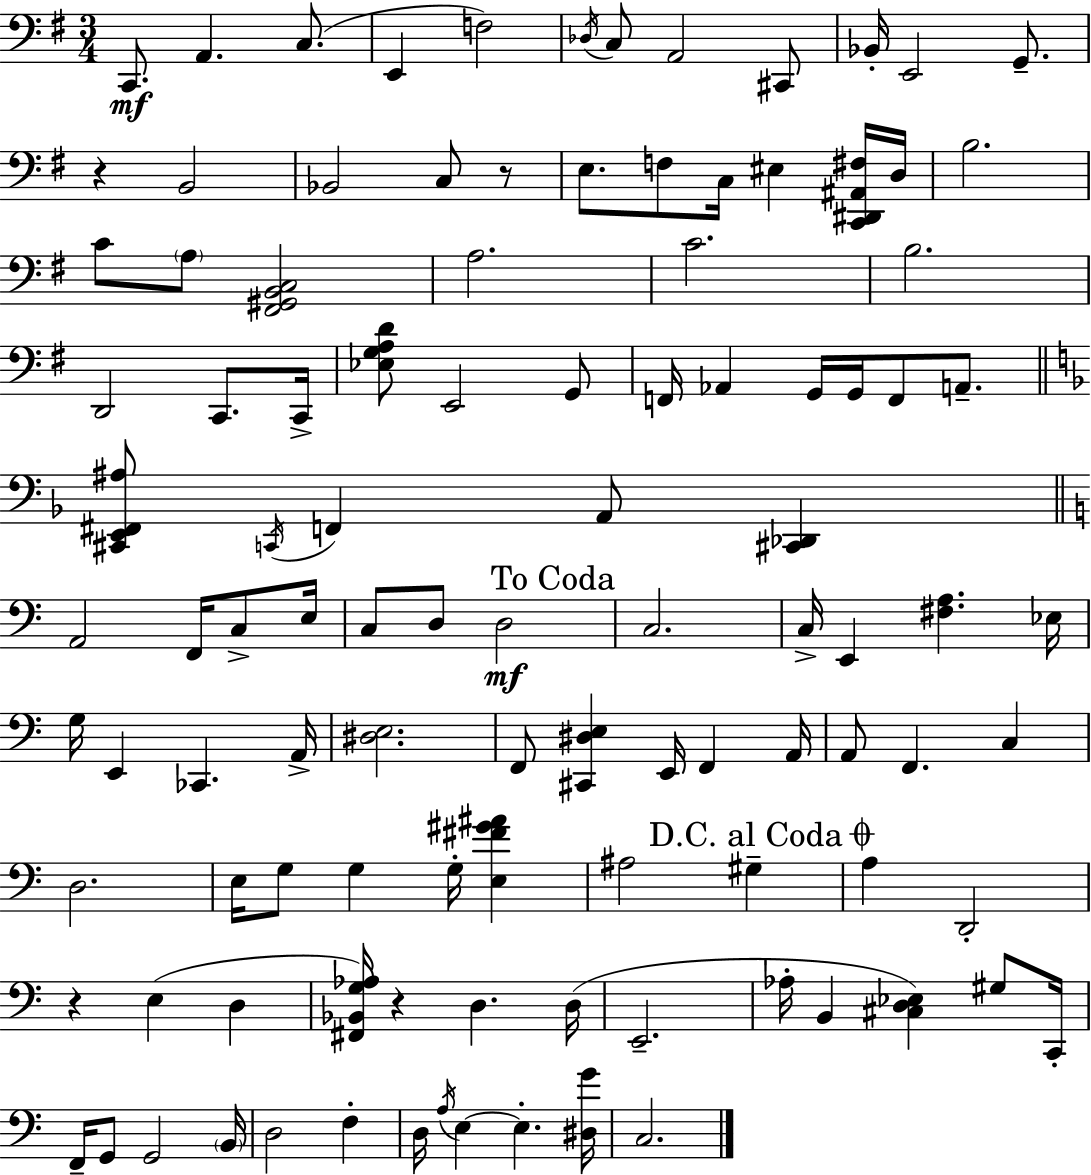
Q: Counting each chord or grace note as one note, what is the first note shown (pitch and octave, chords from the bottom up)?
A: C2